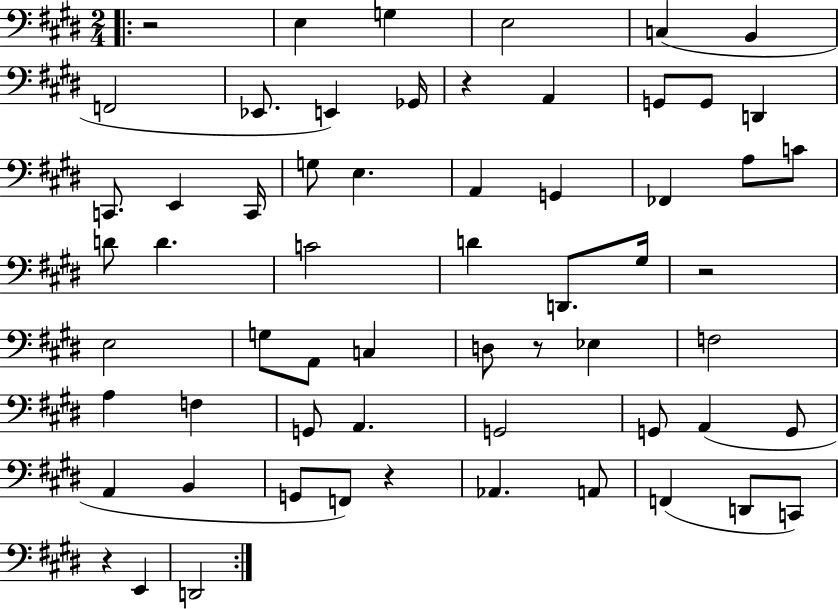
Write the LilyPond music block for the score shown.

{
  \clef bass
  \numericTimeSignature
  \time 2/4
  \key e \major
  \repeat volta 2 { \bar ".|:" r2 | e4 g4 | e2 | c4( b,4 | \break f,2 | ees,8. e,4) ges,16 | r4 a,4 | g,8 g,8 d,4 | \break c,8. e,4 c,16 | g8 e4. | a,4 g,4 | fes,4 a8 c'8 | \break d'8 d'4. | c'2 | d'4 d,8. gis16 | r2 | \break e2 | g8 a,8 c4 | d8 r8 ees4 | f2 | \break a4 f4 | g,8 a,4. | g,2 | g,8 a,4( g,8 | \break a,4 b,4 | g,8 f,8) r4 | aes,4. a,8 | f,4( d,8 c,8) | \break r4 e,4 | d,2 | }
}